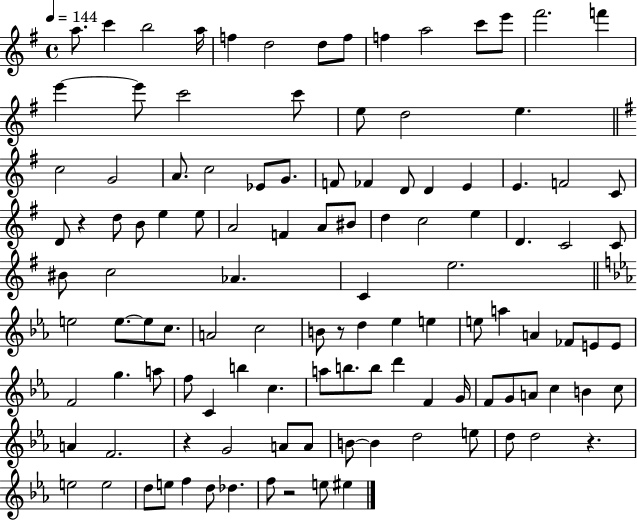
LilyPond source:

{
  \clef treble
  \time 4/4
  \defaultTimeSignature
  \key g \major
  \tempo 4 = 144
  a''8. c'''4 b''2 a''16 | f''4 d''2 d''8 f''8 | f''4 a''2 c'''8 e'''8 | fis'''2. f'''4 | \break e'''4~ e'''8 c'''2 c'''8 | e''8 d''2 e''4. | \bar "||" \break \key g \major c''2 g'2 | a'8. c''2 ees'8 g'8. | f'8 fes'4 d'8 d'4 e'4 | e'4. f'2 c'8 | \break d'8 r4 d''8 b'8 e''4 e''8 | a'2 f'4 a'8 bis'8 | d''4 c''2 e''4 | d'4. c'2 c'8 | \break bis'8 c''2 aes'4. | c'4 e''2. | \bar "||" \break \key ees \major e''2 e''8.~ e''8 c''8. | a'2 c''2 | b'8 r8 d''4 ees''4 e''4 | e''8 a''4 a'4 fes'8 e'8 e'8 | \break f'2 g''4. a''8 | f''8 c'4 b''4 c''4. | a''8 b''8. b''8 d'''4 f'4 g'16 | f'8 g'8 a'8 c''4 b'4 c''8 | \break a'4 f'2. | r4 g'2 a'8 a'8 | b'8~ b'4 d''2 e''8 | d''8 d''2 r4. | \break e''2 e''2 | d''8 e''8 f''4 d''8 des''4. | f''8 r2 e''8 eis''4 | \bar "|."
}